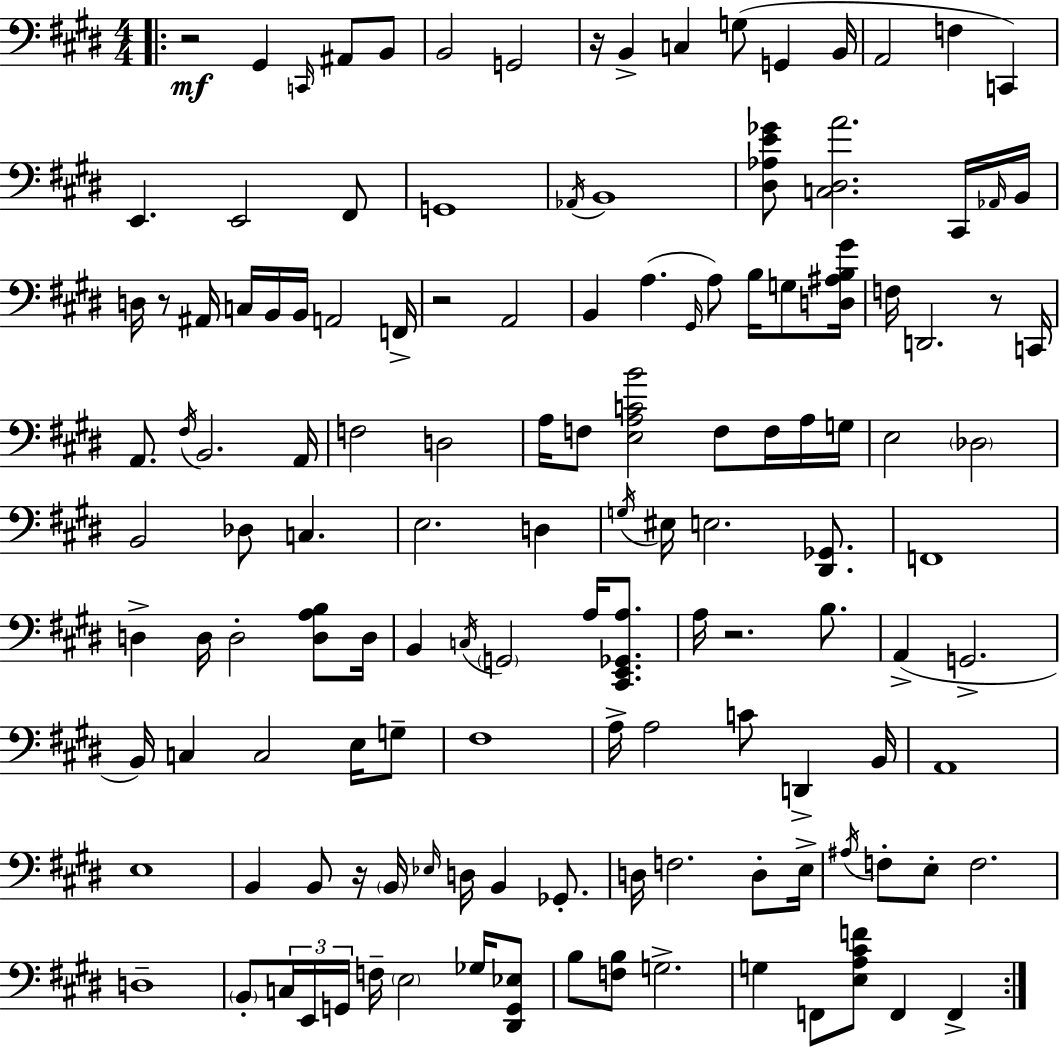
X:1
T:
M:4/4
L:1/8
K:E clef=bass
|: !mf!z4 G,,2 {=C,,/2} ^A,, B,, | B,,4 =G,,4 | z/2 !accent!B,,2 =C,2 (=G, =G,,2 B,,/2 | A,,4 =F,2 =C,,2) |
E,,3 E,,4 F,, | =G,,8 | {/_A,,/2} B,,8 | [D,_A,E_G] [=C,D,=A]6 ^C,,/2 {_A,,/2} B,,/2 |
=D,/2 z ^A,,/2 =C,/2 B,,/2 B,,/2 =A,,4 !accent!=F,,/2 | z4 A,,4 | B,,2 (A,3 {G,,/2} A,) B,/2 =G, [=D,^A,B,^G]/2 | =F,/2 =D,,6 z =C,,/2 |
A,,3/2 {/F,/2} B,,6 A,,/2 | =F,4 =D,4 | A,/2 =F, [E,A,=CB]4 =F, =F,/2 A,/2 =G,/2 | E,4 _D,4 |
B,,4 _D, =C,3 | E,6 =D,2 | {/=G,/2} ^E,/2 =E,6 [D,,_G,,]3/2 | =F,,8 |
!accent!=D,2 =D,/2 .=D,4 [=D,A,B,] =D,/2 | B,,2 {/=C,/2} =G,,4 A,/2 [^C,,E,,_G,,A,]3/2 | A,/2 z6 B,3/2 | (!accent!A,,2 !accent!=G,,6 |
B,,/2) =C,2 =C,4 E,/2 !tenuto!=G, | F,8 | !accent!A,/2 A,4 =C !accent!=D,,2 B,,/2 | A,,8 |
E,8 | B,,2 B,, z/2 B,,/2 {_E,/2} =D,/2 B,,2 ._G,,3/2 | =D,/2 =F,6 .=D, !accent!E,/2 | {/^A,/2} .=F, .E, =F,6 |
!tenuto!=D,8 | .B,, (3=C,/2 E,,/2 =G,,/2 !tenuto!=F,/2 E,4 _G,/2 [D,,=G,,_E,] | B, [=F,B,] !accent!=G,6 | =G,2 =F,, [E,A,C=F] =F,,2 !accent!=F,,2 :|